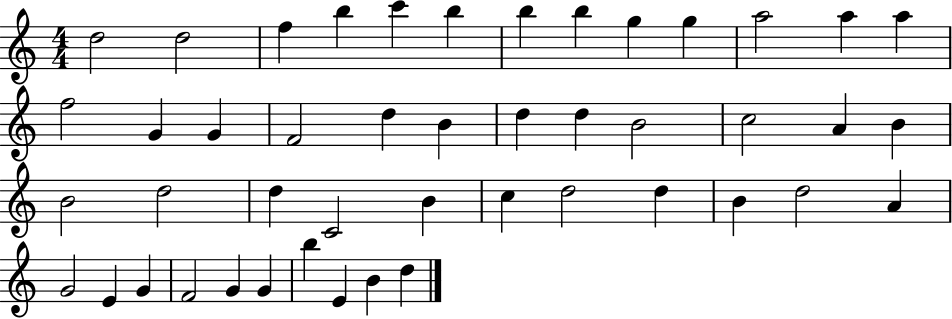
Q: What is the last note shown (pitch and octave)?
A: D5